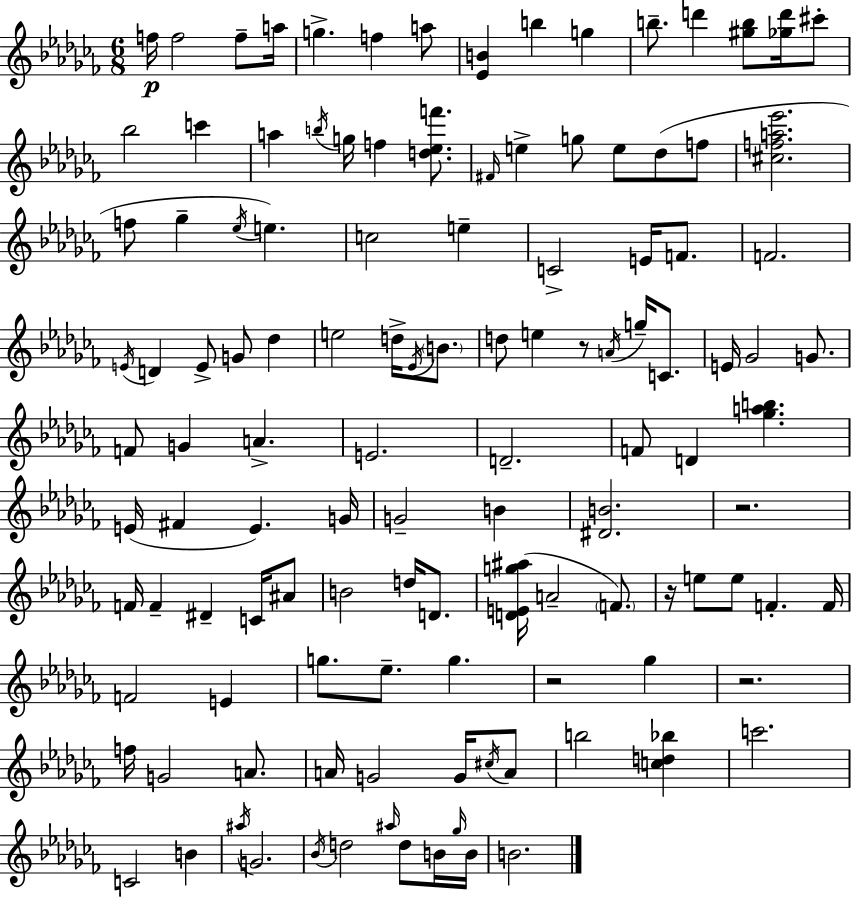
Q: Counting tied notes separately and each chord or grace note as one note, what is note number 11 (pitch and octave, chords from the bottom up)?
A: B5